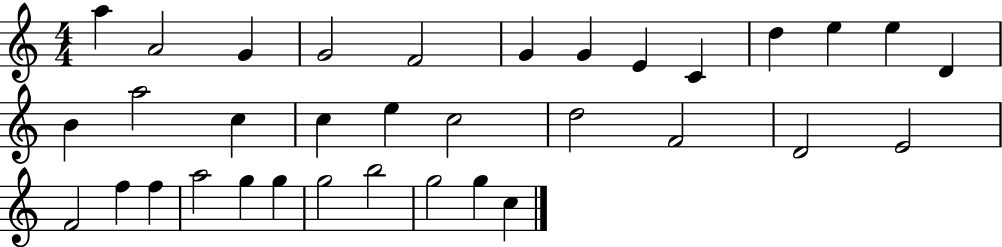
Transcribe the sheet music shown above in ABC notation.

X:1
T:
M:4/4
L:1/8
K:C
a2 A4 G2 | G4 F4 | G2 G2 E2 C2 | d2 e2 e2 D2 |
B2 a4 c2 | c2 e2 c4 | d4 F4 | D4 E4 |
F4 f2 f2 | a4 g2 g2 | g4 b4 | g4 g2 c2 |]